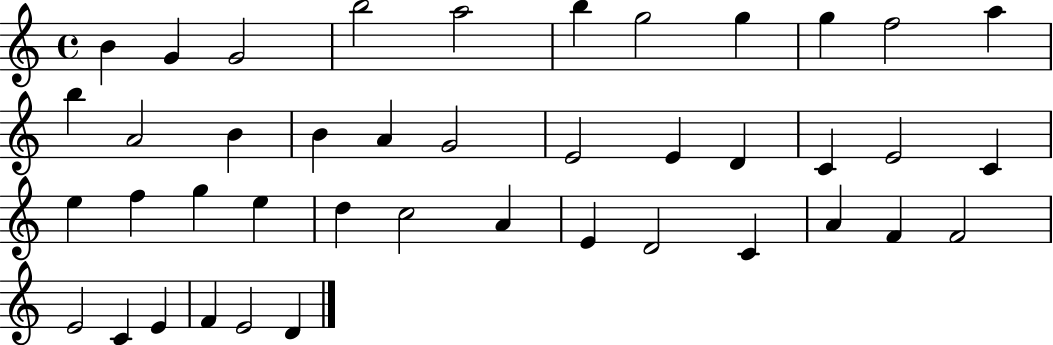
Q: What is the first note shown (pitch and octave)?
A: B4